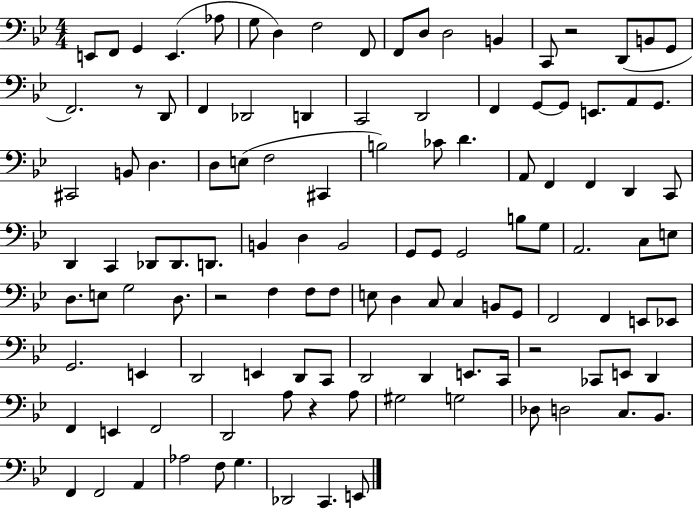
{
  \clef bass
  \numericTimeSignature
  \time 4/4
  \key bes \major
  e,8 f,8 g,4 e,4.( aes8 | g8 d4) f2 f,8 | f,8 d8 d2 b,4 | c,8 r2 d,8( b,8 g,8 | \break f,2.) r8 d,8 | f,4 des,2 d,4 | c,2 d,2 | f,4 g,8~ g,8 e,8. a,8 g,8. | \break cis,2 b,8 d4. | d8 e8( f2 cis,4 | b2) ces'8 d'4. | a,8 f,4 f,4 d,4 c,8 | \break d,4 c,4 des,8 des,8. d,8. | b,4 d4 b,2 | g,8 g,8 g,2 b8 g8 | a,2. c8 e8 | \break d8. e8 g2 d8. | r2 f4 f8 f8 | e8 d4 c8 c4 b,8 g,8 | f,2 f,4 e,8 ees,8 | \break g,2. e,4 | d,2 e,4 d,8 c,8 | d,2 d,4 e,8. c,16 | r2 ces,8 e,8 d,4 | \break f,4 e,4 f,2 | d,2 a8 r4 a8 | gis2 g2 | des8 d2 c8. bes,8. | \break f,4 f,2 a,4 | aes2 f8 g4. | des,2 c,4. e,8 | \bar "|."
}